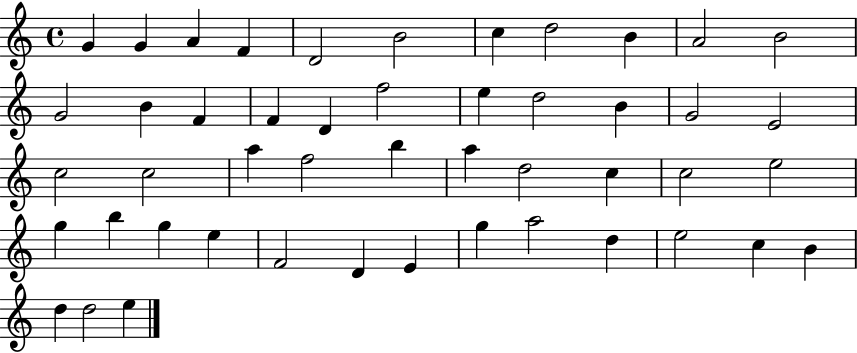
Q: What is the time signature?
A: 4/4